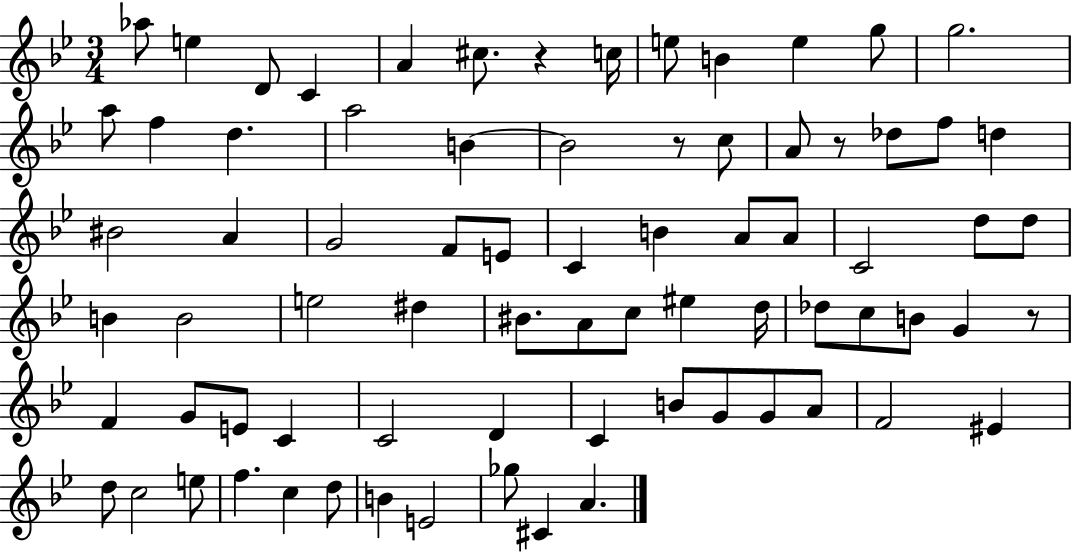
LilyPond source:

{
  \clef treble
  \numericTimeSignature
  \time 3/4
  \key bes \major
  aes''8 e''4 d'8 c'4 | a'4 cis''8. r4 c''16 | e''8 b'4 e''4 g''8 | g''2. | \break a''8 f''4 d''4. | a''2 b'4~ | b'2 r8 c''8 | a'8 r8 des''8 f''8 d''4 | \break bis'2 a'4 | g'2 f'8 e'8 | c'4 b'4 a'8 a'8 | c'2 d''8 d''8 | \break b'4 b'2 | e''2 dis''4 | bis'8. a'8 c''8 eis''4 d''16 | des''8 c''8 b'8 g'4 r8 | \break f'4 g'8 e'8 c'4 | c'2 d'4 | c'4 b'8 g'8 g'8 a'8 | f'2 eis'4 | \break d''8 c''2 e''8 | f''4. c''4 d''8 | b'4 e'2 | ges''8 cis'4 a'4. | \break \bar "|."
}